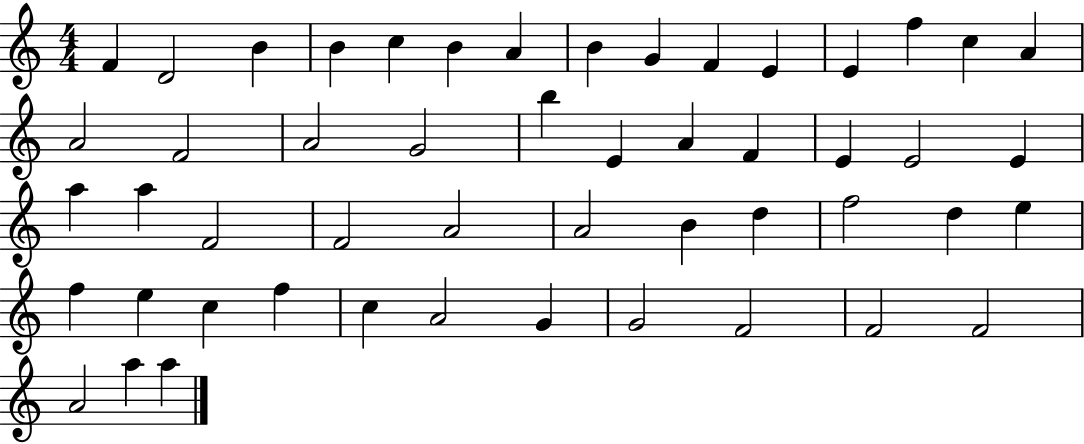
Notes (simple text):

F4/q D4/h B4/q B4/q C5/q B4/q A4/q B4/q G4/q F4/q E4/q E4/q F5/q C5/q A4/q A4/h F4/h A4/h G4/h B5/q E4/q A4/q F4/q E4/q E4/h E4/q A5/q A5/q F4/h F4/h A4/h A4/h B4/q D5/q F5/h D5/q E5/q F5/q E5/q C5/q F5/q C5/q A4/h G4/q G4/h F4/h F4/h F4/h A4/h A5/q A5/q